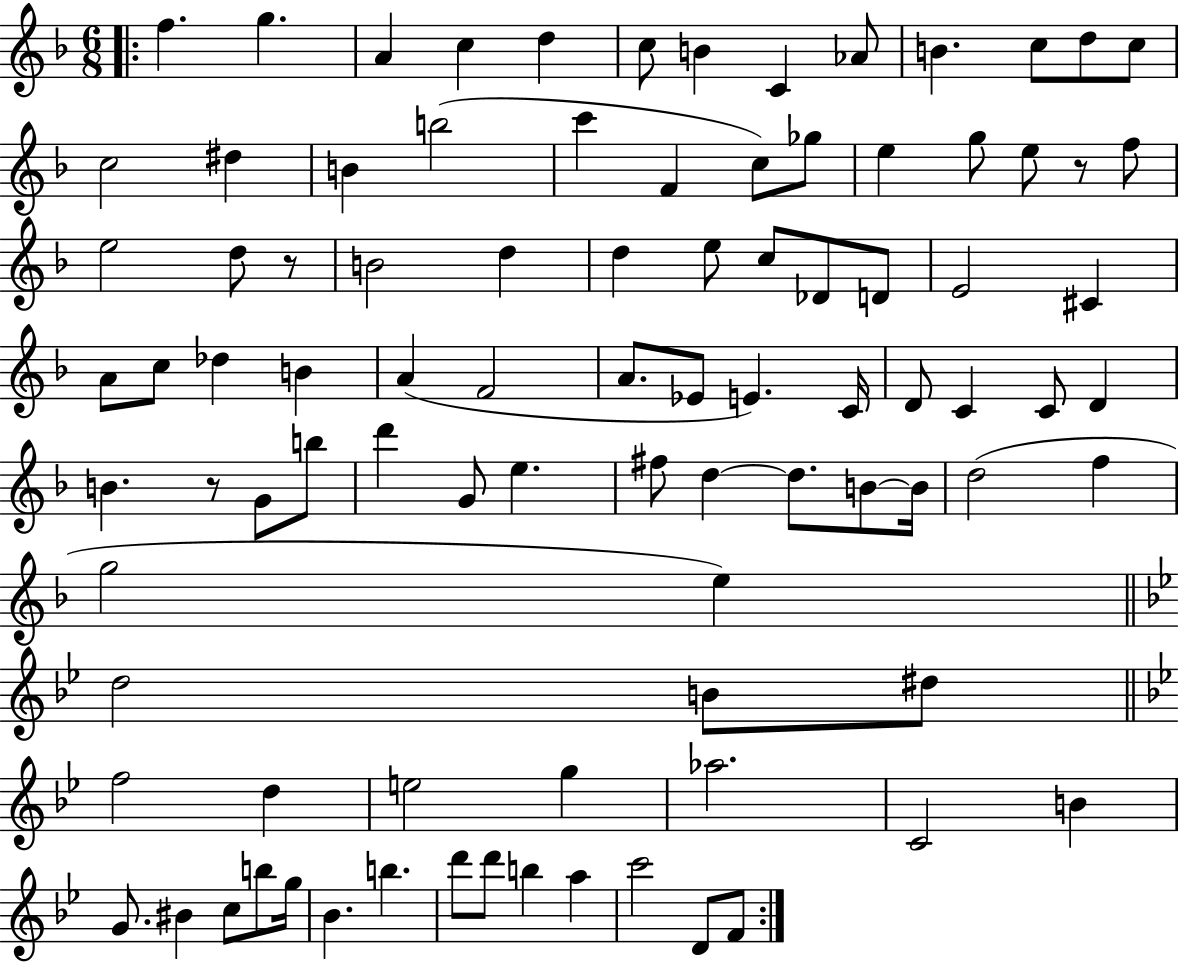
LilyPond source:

{
  \clef treble
  \numericTimeSignature
  \time 6/8
  \key f \major
  \repeat volta 2 { \bar ".|:" f''4. g''4. | a'4 c''4 d''4 | c''8 b'4 c'4 aes'8 | b'4. c''8 d''8 c''8 | \break c''2 dis''4 | b'4 b''2( | c'''4 f'4 c''8) ges''8 | e''4 g''8 e''8 r8 f''8 | \break e''2 d''8 r8 | b'2 d''4 | d''4 e''8 c''8 des'8 d'8 | e'2 cis'4 | \break a'8 c''8 des''4 b'4 | a'4( f'2 | a'8. ees'8 e'4.) c'16 | d'8 c'4 c'8 d'4 | \break b'4. r8 g'8 b''8 | d'''4 g'8 e''4. | fis''8 d''4~ d''8. b'8~ b'16 | d''2( f''4 | \break g''2 e''4) | \bar "||" \break \key bes \major d''2 b'8 dis''8 | \bar "||" \break \key bes \major f''2 d''4 | e''2 g''4 | aes''2. | c'2 b'4 | \break g'8. bis'4 c''8 b''8 g''16 | bes'4. b''4. | d'''8 d'''8 b''4 a''4 | c'''2 d'8 f'8 | \break }
}